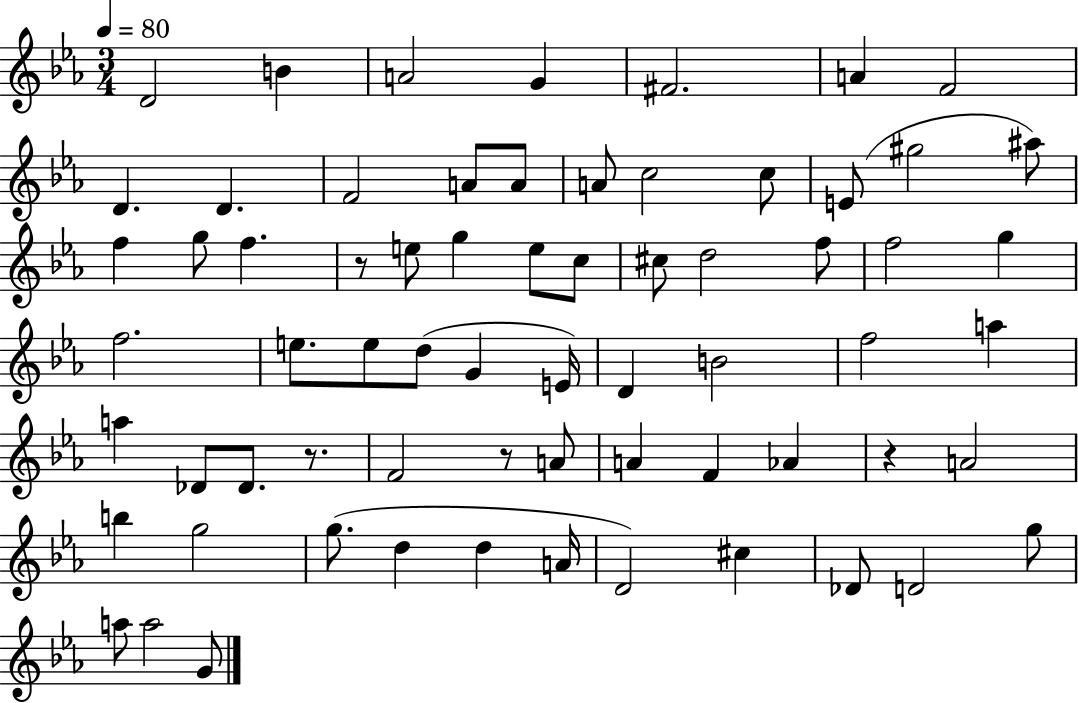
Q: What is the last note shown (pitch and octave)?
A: G4